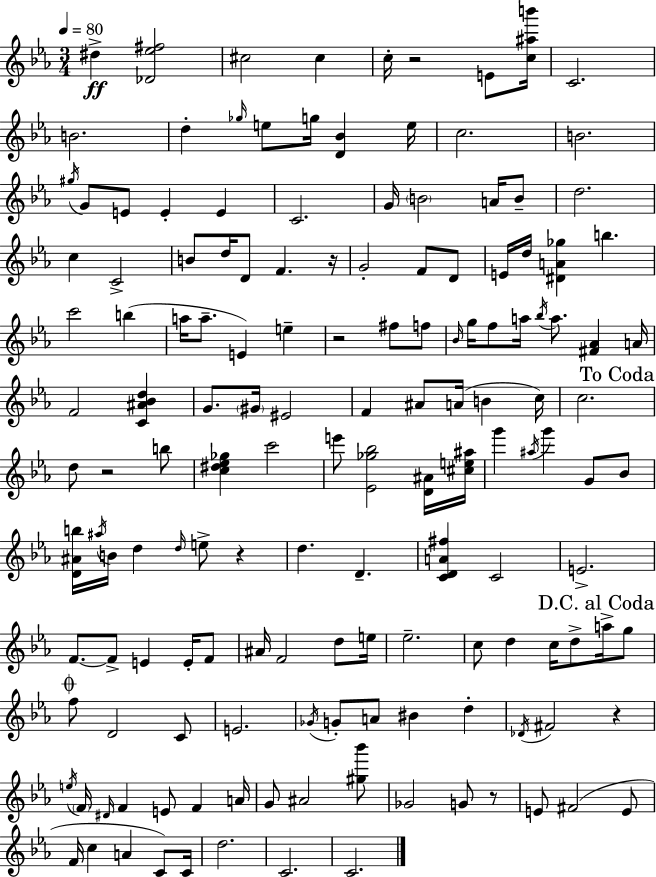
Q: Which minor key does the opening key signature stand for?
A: C minor